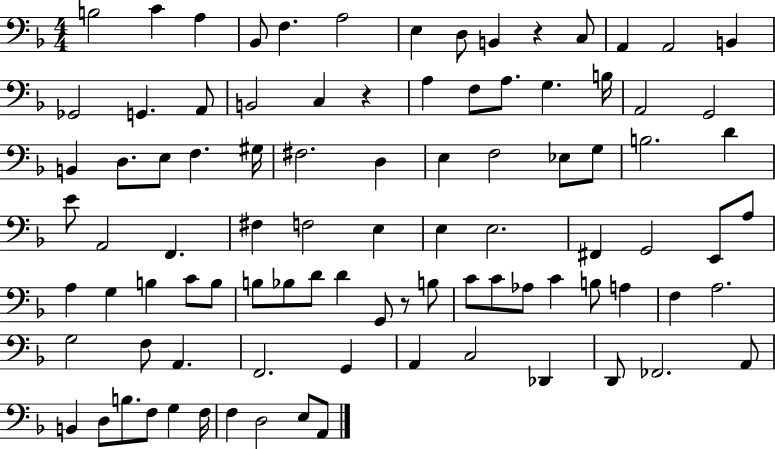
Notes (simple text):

B3/h C4/q A3/q Bb2/e F3/q. A3/h E3/q D3/e B2/q R/q C3/e A2/q A2/h B2/q Gb2/h G2/q. A2/e B2/h C3/q R/q A3/q F3/e A3/e. G3/q. B3/s A2/h G2/h B2/q D3/e. E3/e F3/q. G#3/s F#3/h. D3/q E3/q F3/h Eb3/e G3/e B3/h. D4/q E4/e A2/h F2/q. F#3/q F3/h E3/q E3/q E3/h. F#2/q G2/h E2/e A3/e A3/q G3/q B3/q C4/e B3/e B3/e Bb3/e D4/e D4/q G2/e R/e B3/e C4/e C4/e Ab3/e C4/q B3/e A3/q F3/q A3/h. G3/h F3/e A2/q. F2/h. G2/q A2/q C3/h Db2/q D2/e Fb2/h. A2/e B2/q D3/e B3/e. F3/e G3/q F3/s F3/q D3/h E3/e A2/e